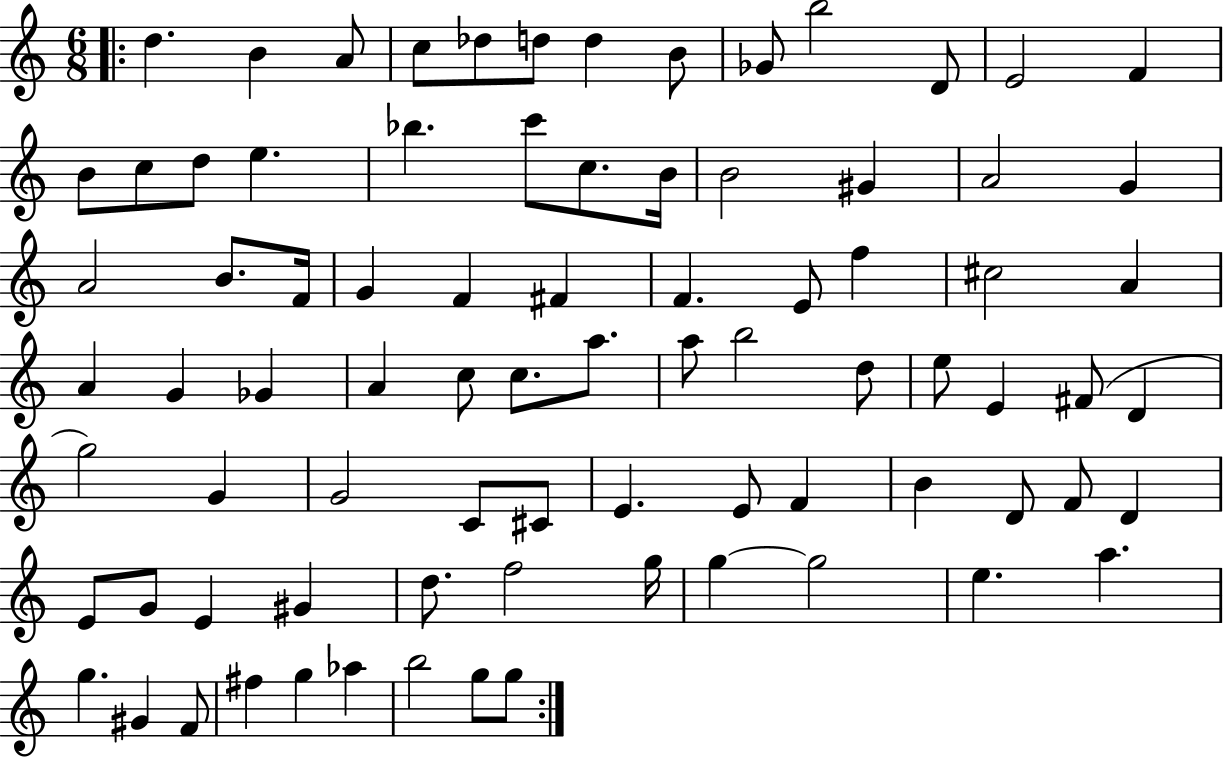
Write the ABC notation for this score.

X:1
T:
M:6/8
L:1/8
K:C
|: d3 B2 A | c _d =d =d2 B | _G b4 D | E4 F2 |
B c d e3 | _b3 c' c3/2 =B/2 | B4 ^G2 | A4 G2 |
A4 B3/2 F/2 | G2 F2 ^F2 | F3 E f2 | ^c4 A2 |
A2 G2 _G2 | A2 c c3/2 a3/2 | a b4 d | e E2 (^F D2 |
g4) G2 | G4 C ^C | E3 E F2 | B2 D F D2 |
E G E2 ^G2 | d3/2 f4 g/2 | g2- g4 | e3 a3 |
g3 ^G2 F | ^f2 g2 _a2 | b4 g g :|